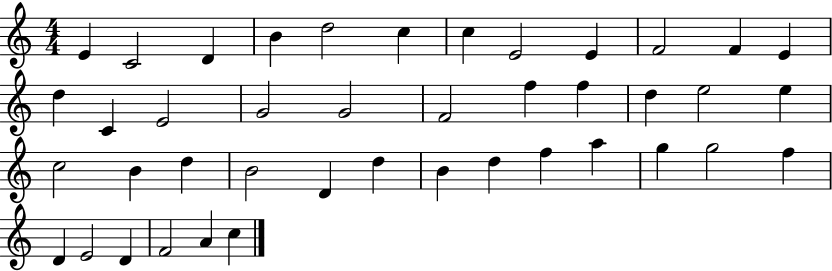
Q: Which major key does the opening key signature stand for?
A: C major